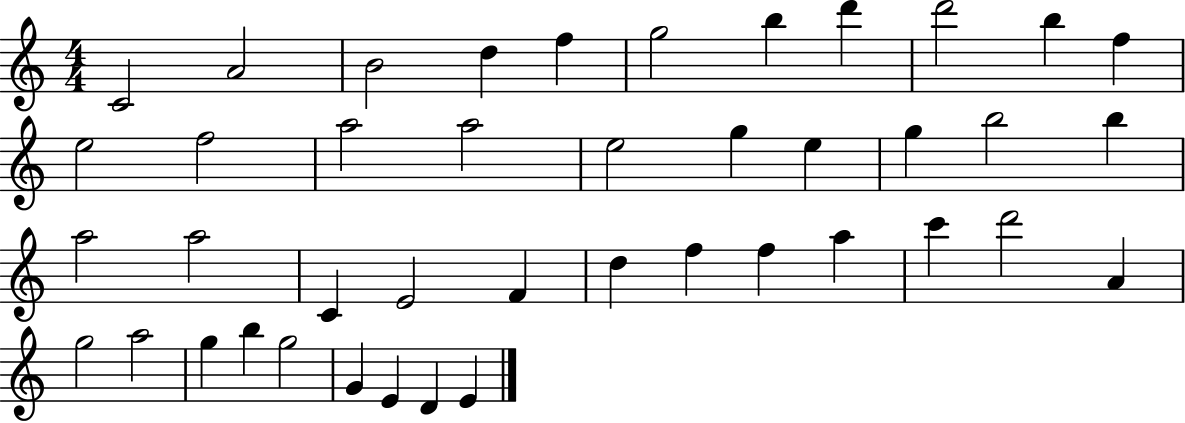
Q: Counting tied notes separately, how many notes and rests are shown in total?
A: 42